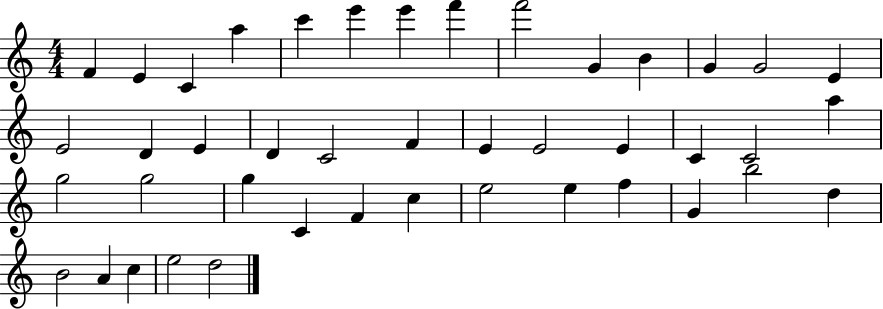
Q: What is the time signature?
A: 4/4